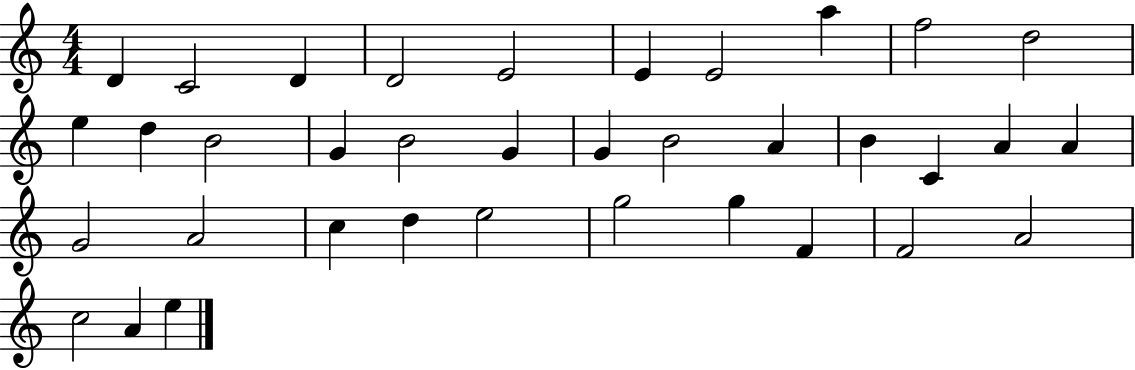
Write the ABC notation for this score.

X:1
T:
M:4/4
L:1/8
K:C
D2 C4 D2 | D4 E4 | E2 E4 a2 | f4 d4 |
e2 d2 B4 | G2 B4 G2 | G2 B4 A2 | B2 C2 A2 A2 |
G4 A4 | c2 d2 e4 | g4 g2 F2 | F4 A4 |
c4 A2 e2 |]